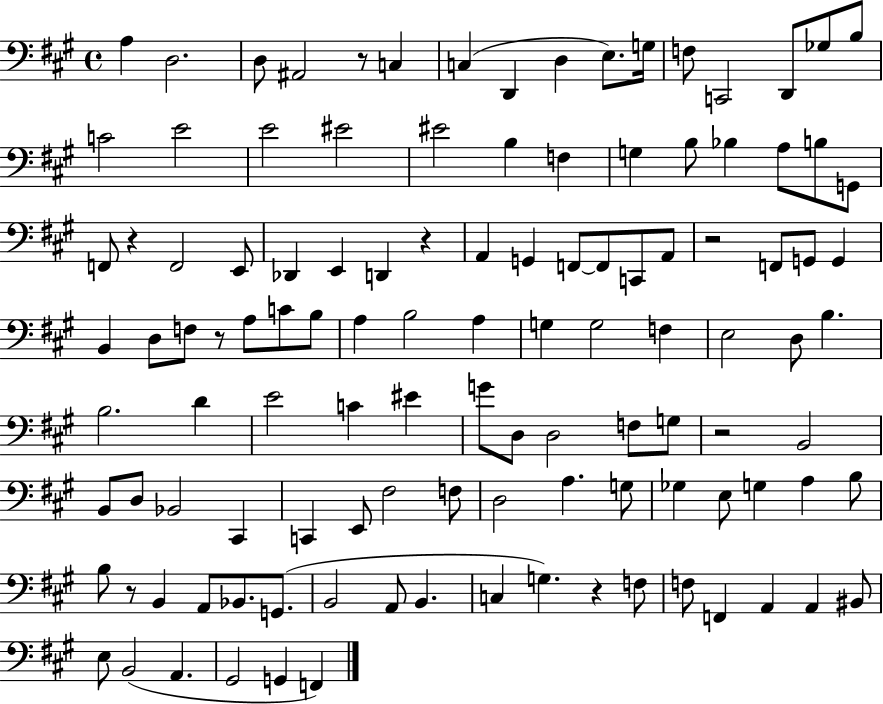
A3/q D3/h. D3/e A#2/h R/e C3/q C3/q D2/q D3/q E3/e. G3/s F3/e C2/h D2/e Gb3/e B3/e C4/h E4/h E4/h E#4/h E#4/h B3/q F3/q G3/q B3/e Bb3/q A3/e B3/e G2/e F2/e R/q F2/h E2/e Db2/q E2/q D2/q R/q A2/q G2/q F2/e F2/e C2/e A2/e R/h F2/e G2/e G2/q B2/q D3/e F3/e R/e A3/e C4/e B3/e A3/q B3/h A3/q G3/q G3/h F3/q E3/h D3/e B3/q. B3/h. D4/q E4/h C4/q E#4/q G4/e D3/e D3/h F3/e G3/e R/h B2/h B2/e D3/e Bb2/h C#2/q C2/q E2/e F#3/h F3/e D3/h A3/q. G3/e Gb3/q E3/e G3/q A3/q B3/e B3/e R/e B2/q A2/e Bb2/e. G2/e. B2/h A2/e B2/q. C3/q G3/q. R/q F3/e F3/e F2/q A2/q A2/q B#2/e E3/e B2/h A2/q. G#2/h G2/q F2/q